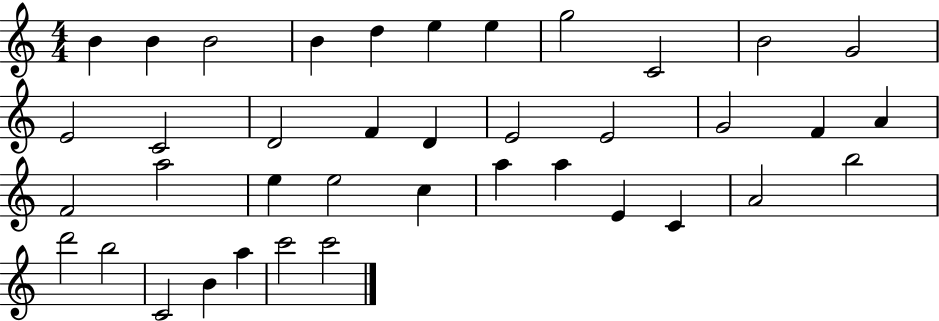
B4/q B4/q B4/h B4/q D5/q E5/q E5/q G5/h C4/h B4/h G4/h E4/h C4/h D4/h F4/q D4/q E4/h E4/h G4/h F4/q A4/q F4/h A5/h E5/q E5/h C5/q A5/q A5/q E4/q C4/q A4/h B5/h D6/h B5/h C4/h B4/q A5/q C6/h C6/h